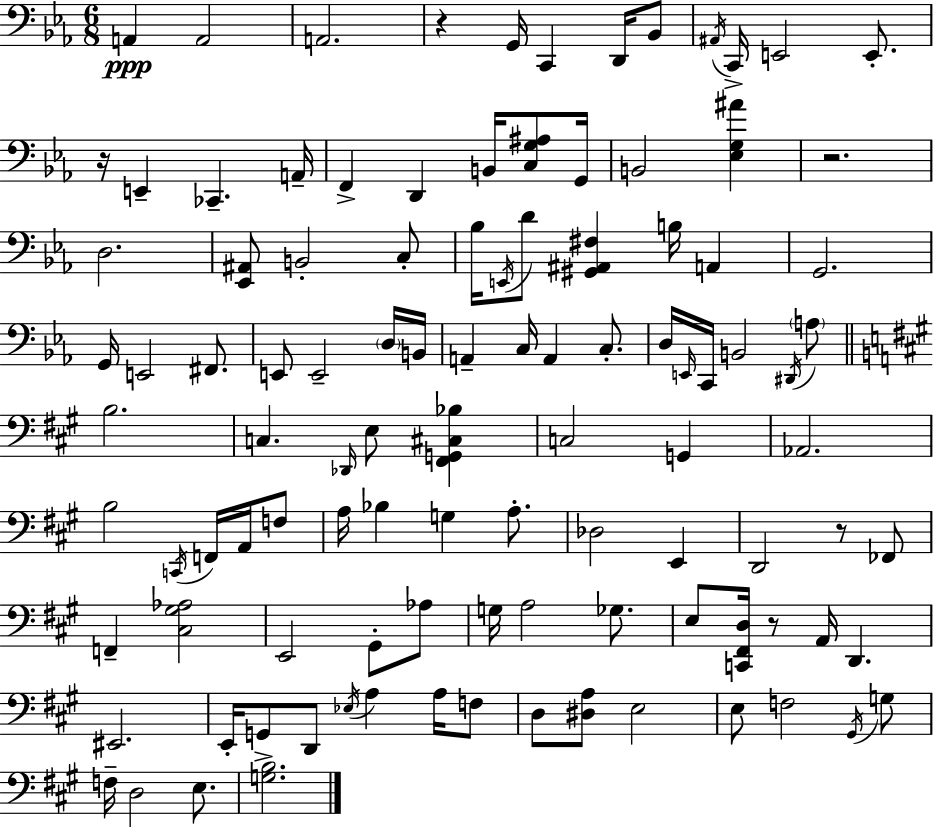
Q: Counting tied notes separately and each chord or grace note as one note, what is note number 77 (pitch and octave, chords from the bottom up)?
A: A3